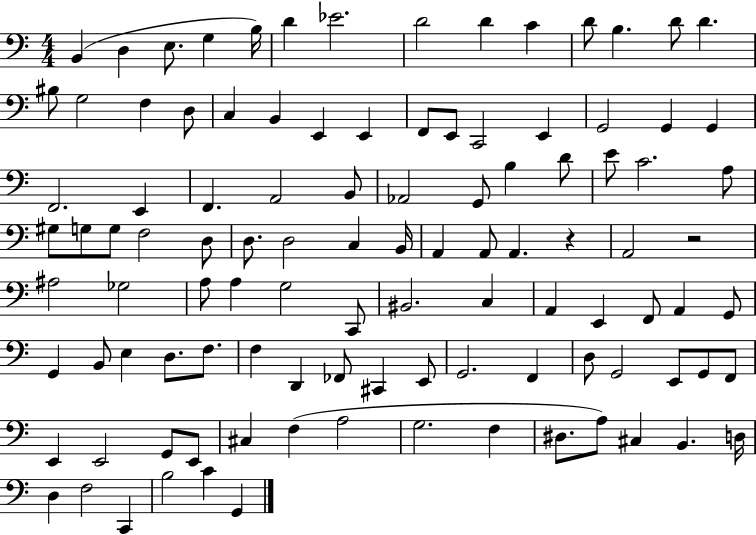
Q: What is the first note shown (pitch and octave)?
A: B2